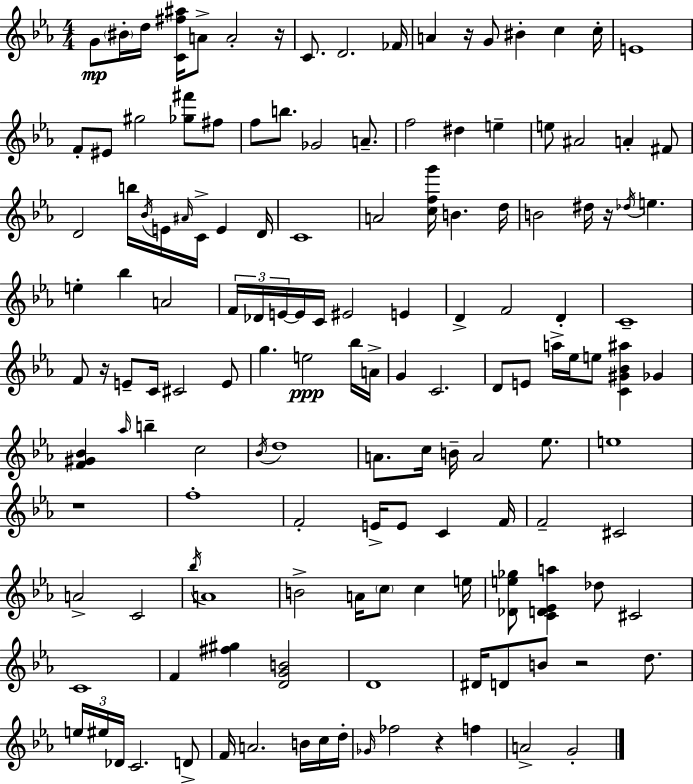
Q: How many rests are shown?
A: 7